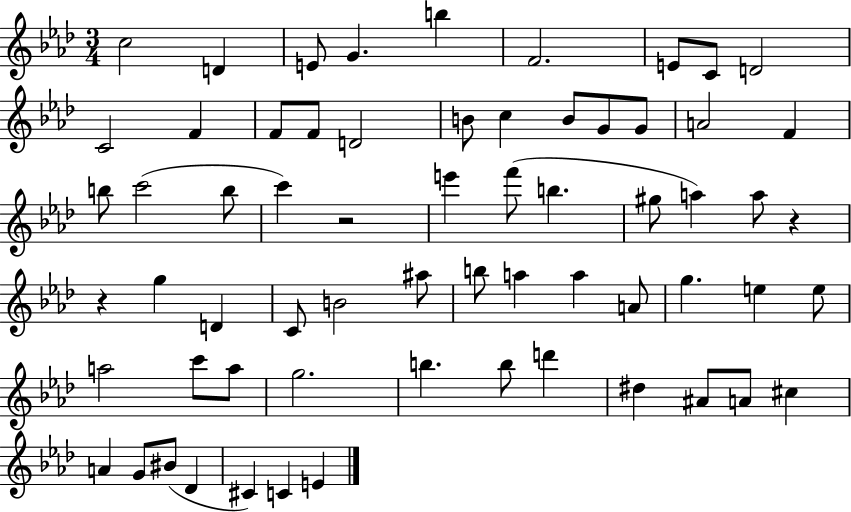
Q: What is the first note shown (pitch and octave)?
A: C5